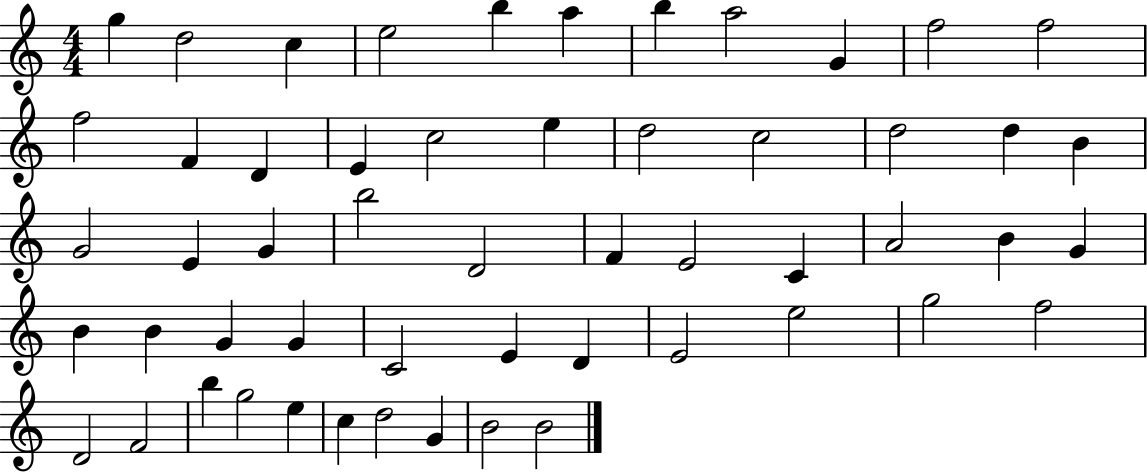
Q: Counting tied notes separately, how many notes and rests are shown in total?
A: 54